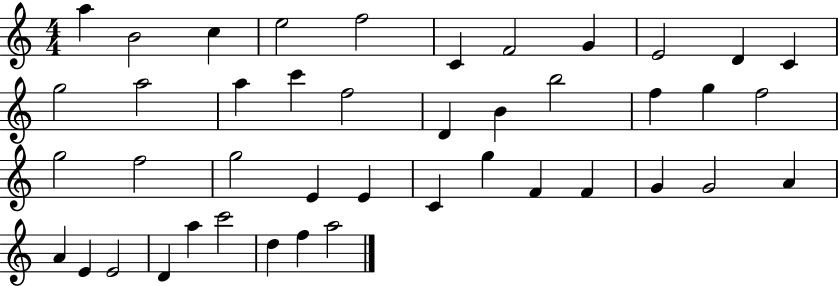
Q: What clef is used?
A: treble